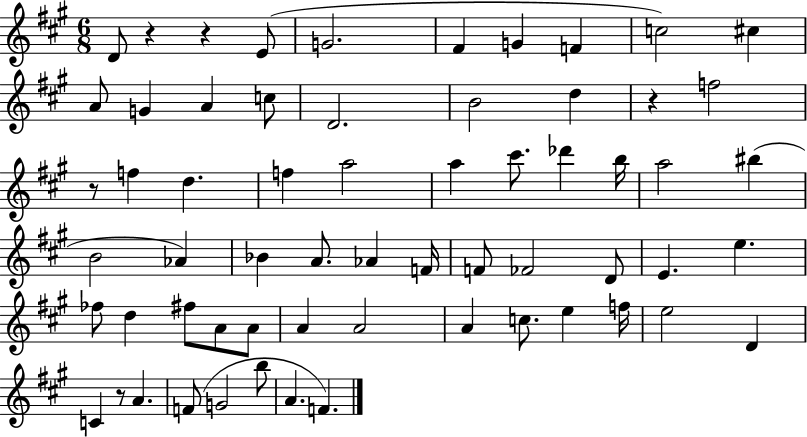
{
  \clef treble
  \numericTimeSignature
  \time 6/8
  \key a \major
  d'8 r4 r4 e'8( | g'2. | fis'4 g'4 f'4 | c''2) cis''4 | \break a'8 g'4 a'4 c''8 | d'2. | b'2 d''4 | r4 f''2 | \break r8 f''4 d''4. | f''4 a''2 | a''4 cis'''8. des'''4 b''16 | a''2 bis''4( | \break b'2 aes'4) | bes'4 a'8. aes'4 f'16 | f'8 fes'2 d'8 | e'4. e''4. | \break fes''8 d''4 fis''8 a'8 a'8 | a'4 a'2 | a'4 c''8. e''4 f''16 | e''2 d'4 | \break c'4 r8 a'4. | f'8( g'2 b''8 | a'4. f'4.) | \bar "|."
}